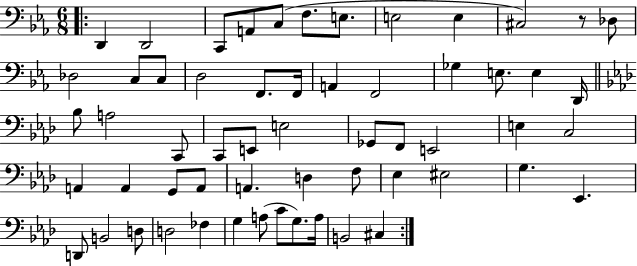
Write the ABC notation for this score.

X:1
T:
M:6/8
L:1/8
K:Eb clef=bass
|: D,,2 D,,4 | C,, =A,, (C, F,3/2 =E,3/2 | =E,4 =E,2 | ^C,4) z _D, |
_D,4 C, C, | D,4 F,,3/2 F,,/2 | =A,,2 F,,4 | _G,2 =E,3/2 =E,2 D,,/2 ||
K:Fm clef=bass
B, =A,4 C,, | C,, =E,, =E,4 | _G,, F,, =E,,4 | =E,2 C,4 |
=A,,2 =A,,2 G,, =A,, | =A,,3 =D,2 F, | E,2 ^E,4 | G,3 E,,3 |
=D,, =B,,4 =D, | =D,4 _F,2 | G,2 (=A, C G,3/2) =A,/2 | =B,,4 ^C,2 :|